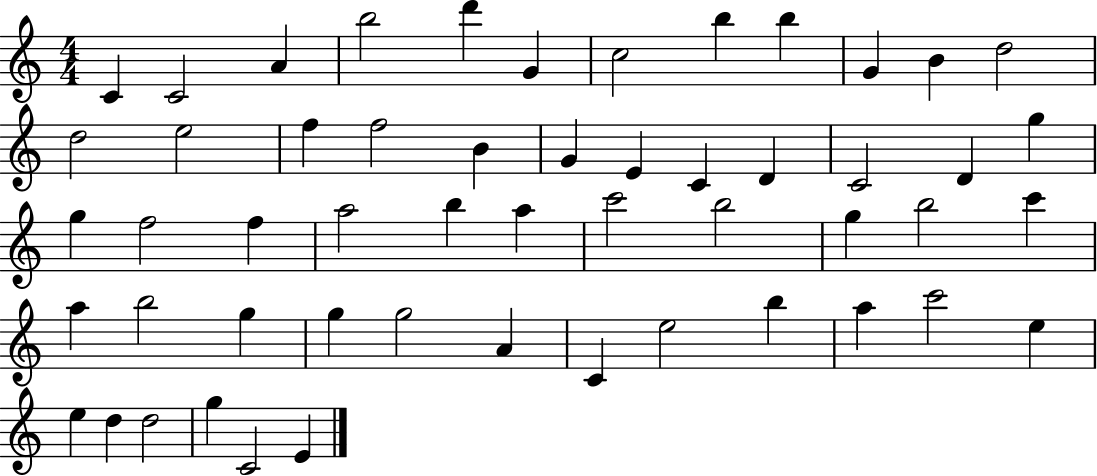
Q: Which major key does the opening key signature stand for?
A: C major